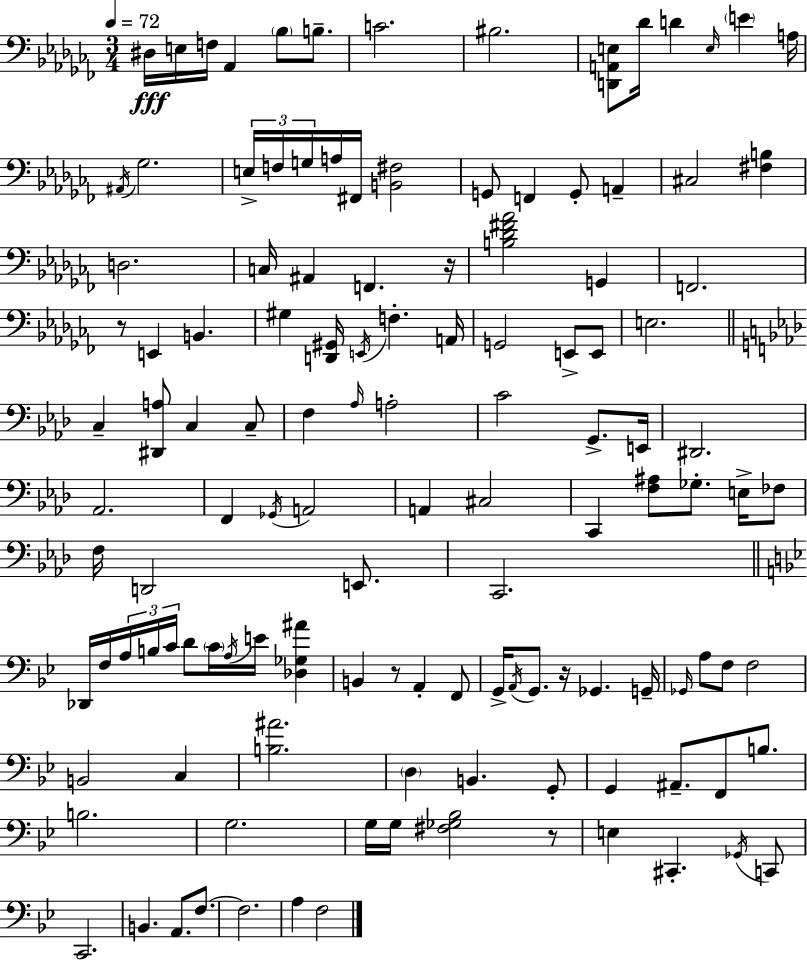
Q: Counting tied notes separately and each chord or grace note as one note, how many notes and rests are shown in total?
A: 125